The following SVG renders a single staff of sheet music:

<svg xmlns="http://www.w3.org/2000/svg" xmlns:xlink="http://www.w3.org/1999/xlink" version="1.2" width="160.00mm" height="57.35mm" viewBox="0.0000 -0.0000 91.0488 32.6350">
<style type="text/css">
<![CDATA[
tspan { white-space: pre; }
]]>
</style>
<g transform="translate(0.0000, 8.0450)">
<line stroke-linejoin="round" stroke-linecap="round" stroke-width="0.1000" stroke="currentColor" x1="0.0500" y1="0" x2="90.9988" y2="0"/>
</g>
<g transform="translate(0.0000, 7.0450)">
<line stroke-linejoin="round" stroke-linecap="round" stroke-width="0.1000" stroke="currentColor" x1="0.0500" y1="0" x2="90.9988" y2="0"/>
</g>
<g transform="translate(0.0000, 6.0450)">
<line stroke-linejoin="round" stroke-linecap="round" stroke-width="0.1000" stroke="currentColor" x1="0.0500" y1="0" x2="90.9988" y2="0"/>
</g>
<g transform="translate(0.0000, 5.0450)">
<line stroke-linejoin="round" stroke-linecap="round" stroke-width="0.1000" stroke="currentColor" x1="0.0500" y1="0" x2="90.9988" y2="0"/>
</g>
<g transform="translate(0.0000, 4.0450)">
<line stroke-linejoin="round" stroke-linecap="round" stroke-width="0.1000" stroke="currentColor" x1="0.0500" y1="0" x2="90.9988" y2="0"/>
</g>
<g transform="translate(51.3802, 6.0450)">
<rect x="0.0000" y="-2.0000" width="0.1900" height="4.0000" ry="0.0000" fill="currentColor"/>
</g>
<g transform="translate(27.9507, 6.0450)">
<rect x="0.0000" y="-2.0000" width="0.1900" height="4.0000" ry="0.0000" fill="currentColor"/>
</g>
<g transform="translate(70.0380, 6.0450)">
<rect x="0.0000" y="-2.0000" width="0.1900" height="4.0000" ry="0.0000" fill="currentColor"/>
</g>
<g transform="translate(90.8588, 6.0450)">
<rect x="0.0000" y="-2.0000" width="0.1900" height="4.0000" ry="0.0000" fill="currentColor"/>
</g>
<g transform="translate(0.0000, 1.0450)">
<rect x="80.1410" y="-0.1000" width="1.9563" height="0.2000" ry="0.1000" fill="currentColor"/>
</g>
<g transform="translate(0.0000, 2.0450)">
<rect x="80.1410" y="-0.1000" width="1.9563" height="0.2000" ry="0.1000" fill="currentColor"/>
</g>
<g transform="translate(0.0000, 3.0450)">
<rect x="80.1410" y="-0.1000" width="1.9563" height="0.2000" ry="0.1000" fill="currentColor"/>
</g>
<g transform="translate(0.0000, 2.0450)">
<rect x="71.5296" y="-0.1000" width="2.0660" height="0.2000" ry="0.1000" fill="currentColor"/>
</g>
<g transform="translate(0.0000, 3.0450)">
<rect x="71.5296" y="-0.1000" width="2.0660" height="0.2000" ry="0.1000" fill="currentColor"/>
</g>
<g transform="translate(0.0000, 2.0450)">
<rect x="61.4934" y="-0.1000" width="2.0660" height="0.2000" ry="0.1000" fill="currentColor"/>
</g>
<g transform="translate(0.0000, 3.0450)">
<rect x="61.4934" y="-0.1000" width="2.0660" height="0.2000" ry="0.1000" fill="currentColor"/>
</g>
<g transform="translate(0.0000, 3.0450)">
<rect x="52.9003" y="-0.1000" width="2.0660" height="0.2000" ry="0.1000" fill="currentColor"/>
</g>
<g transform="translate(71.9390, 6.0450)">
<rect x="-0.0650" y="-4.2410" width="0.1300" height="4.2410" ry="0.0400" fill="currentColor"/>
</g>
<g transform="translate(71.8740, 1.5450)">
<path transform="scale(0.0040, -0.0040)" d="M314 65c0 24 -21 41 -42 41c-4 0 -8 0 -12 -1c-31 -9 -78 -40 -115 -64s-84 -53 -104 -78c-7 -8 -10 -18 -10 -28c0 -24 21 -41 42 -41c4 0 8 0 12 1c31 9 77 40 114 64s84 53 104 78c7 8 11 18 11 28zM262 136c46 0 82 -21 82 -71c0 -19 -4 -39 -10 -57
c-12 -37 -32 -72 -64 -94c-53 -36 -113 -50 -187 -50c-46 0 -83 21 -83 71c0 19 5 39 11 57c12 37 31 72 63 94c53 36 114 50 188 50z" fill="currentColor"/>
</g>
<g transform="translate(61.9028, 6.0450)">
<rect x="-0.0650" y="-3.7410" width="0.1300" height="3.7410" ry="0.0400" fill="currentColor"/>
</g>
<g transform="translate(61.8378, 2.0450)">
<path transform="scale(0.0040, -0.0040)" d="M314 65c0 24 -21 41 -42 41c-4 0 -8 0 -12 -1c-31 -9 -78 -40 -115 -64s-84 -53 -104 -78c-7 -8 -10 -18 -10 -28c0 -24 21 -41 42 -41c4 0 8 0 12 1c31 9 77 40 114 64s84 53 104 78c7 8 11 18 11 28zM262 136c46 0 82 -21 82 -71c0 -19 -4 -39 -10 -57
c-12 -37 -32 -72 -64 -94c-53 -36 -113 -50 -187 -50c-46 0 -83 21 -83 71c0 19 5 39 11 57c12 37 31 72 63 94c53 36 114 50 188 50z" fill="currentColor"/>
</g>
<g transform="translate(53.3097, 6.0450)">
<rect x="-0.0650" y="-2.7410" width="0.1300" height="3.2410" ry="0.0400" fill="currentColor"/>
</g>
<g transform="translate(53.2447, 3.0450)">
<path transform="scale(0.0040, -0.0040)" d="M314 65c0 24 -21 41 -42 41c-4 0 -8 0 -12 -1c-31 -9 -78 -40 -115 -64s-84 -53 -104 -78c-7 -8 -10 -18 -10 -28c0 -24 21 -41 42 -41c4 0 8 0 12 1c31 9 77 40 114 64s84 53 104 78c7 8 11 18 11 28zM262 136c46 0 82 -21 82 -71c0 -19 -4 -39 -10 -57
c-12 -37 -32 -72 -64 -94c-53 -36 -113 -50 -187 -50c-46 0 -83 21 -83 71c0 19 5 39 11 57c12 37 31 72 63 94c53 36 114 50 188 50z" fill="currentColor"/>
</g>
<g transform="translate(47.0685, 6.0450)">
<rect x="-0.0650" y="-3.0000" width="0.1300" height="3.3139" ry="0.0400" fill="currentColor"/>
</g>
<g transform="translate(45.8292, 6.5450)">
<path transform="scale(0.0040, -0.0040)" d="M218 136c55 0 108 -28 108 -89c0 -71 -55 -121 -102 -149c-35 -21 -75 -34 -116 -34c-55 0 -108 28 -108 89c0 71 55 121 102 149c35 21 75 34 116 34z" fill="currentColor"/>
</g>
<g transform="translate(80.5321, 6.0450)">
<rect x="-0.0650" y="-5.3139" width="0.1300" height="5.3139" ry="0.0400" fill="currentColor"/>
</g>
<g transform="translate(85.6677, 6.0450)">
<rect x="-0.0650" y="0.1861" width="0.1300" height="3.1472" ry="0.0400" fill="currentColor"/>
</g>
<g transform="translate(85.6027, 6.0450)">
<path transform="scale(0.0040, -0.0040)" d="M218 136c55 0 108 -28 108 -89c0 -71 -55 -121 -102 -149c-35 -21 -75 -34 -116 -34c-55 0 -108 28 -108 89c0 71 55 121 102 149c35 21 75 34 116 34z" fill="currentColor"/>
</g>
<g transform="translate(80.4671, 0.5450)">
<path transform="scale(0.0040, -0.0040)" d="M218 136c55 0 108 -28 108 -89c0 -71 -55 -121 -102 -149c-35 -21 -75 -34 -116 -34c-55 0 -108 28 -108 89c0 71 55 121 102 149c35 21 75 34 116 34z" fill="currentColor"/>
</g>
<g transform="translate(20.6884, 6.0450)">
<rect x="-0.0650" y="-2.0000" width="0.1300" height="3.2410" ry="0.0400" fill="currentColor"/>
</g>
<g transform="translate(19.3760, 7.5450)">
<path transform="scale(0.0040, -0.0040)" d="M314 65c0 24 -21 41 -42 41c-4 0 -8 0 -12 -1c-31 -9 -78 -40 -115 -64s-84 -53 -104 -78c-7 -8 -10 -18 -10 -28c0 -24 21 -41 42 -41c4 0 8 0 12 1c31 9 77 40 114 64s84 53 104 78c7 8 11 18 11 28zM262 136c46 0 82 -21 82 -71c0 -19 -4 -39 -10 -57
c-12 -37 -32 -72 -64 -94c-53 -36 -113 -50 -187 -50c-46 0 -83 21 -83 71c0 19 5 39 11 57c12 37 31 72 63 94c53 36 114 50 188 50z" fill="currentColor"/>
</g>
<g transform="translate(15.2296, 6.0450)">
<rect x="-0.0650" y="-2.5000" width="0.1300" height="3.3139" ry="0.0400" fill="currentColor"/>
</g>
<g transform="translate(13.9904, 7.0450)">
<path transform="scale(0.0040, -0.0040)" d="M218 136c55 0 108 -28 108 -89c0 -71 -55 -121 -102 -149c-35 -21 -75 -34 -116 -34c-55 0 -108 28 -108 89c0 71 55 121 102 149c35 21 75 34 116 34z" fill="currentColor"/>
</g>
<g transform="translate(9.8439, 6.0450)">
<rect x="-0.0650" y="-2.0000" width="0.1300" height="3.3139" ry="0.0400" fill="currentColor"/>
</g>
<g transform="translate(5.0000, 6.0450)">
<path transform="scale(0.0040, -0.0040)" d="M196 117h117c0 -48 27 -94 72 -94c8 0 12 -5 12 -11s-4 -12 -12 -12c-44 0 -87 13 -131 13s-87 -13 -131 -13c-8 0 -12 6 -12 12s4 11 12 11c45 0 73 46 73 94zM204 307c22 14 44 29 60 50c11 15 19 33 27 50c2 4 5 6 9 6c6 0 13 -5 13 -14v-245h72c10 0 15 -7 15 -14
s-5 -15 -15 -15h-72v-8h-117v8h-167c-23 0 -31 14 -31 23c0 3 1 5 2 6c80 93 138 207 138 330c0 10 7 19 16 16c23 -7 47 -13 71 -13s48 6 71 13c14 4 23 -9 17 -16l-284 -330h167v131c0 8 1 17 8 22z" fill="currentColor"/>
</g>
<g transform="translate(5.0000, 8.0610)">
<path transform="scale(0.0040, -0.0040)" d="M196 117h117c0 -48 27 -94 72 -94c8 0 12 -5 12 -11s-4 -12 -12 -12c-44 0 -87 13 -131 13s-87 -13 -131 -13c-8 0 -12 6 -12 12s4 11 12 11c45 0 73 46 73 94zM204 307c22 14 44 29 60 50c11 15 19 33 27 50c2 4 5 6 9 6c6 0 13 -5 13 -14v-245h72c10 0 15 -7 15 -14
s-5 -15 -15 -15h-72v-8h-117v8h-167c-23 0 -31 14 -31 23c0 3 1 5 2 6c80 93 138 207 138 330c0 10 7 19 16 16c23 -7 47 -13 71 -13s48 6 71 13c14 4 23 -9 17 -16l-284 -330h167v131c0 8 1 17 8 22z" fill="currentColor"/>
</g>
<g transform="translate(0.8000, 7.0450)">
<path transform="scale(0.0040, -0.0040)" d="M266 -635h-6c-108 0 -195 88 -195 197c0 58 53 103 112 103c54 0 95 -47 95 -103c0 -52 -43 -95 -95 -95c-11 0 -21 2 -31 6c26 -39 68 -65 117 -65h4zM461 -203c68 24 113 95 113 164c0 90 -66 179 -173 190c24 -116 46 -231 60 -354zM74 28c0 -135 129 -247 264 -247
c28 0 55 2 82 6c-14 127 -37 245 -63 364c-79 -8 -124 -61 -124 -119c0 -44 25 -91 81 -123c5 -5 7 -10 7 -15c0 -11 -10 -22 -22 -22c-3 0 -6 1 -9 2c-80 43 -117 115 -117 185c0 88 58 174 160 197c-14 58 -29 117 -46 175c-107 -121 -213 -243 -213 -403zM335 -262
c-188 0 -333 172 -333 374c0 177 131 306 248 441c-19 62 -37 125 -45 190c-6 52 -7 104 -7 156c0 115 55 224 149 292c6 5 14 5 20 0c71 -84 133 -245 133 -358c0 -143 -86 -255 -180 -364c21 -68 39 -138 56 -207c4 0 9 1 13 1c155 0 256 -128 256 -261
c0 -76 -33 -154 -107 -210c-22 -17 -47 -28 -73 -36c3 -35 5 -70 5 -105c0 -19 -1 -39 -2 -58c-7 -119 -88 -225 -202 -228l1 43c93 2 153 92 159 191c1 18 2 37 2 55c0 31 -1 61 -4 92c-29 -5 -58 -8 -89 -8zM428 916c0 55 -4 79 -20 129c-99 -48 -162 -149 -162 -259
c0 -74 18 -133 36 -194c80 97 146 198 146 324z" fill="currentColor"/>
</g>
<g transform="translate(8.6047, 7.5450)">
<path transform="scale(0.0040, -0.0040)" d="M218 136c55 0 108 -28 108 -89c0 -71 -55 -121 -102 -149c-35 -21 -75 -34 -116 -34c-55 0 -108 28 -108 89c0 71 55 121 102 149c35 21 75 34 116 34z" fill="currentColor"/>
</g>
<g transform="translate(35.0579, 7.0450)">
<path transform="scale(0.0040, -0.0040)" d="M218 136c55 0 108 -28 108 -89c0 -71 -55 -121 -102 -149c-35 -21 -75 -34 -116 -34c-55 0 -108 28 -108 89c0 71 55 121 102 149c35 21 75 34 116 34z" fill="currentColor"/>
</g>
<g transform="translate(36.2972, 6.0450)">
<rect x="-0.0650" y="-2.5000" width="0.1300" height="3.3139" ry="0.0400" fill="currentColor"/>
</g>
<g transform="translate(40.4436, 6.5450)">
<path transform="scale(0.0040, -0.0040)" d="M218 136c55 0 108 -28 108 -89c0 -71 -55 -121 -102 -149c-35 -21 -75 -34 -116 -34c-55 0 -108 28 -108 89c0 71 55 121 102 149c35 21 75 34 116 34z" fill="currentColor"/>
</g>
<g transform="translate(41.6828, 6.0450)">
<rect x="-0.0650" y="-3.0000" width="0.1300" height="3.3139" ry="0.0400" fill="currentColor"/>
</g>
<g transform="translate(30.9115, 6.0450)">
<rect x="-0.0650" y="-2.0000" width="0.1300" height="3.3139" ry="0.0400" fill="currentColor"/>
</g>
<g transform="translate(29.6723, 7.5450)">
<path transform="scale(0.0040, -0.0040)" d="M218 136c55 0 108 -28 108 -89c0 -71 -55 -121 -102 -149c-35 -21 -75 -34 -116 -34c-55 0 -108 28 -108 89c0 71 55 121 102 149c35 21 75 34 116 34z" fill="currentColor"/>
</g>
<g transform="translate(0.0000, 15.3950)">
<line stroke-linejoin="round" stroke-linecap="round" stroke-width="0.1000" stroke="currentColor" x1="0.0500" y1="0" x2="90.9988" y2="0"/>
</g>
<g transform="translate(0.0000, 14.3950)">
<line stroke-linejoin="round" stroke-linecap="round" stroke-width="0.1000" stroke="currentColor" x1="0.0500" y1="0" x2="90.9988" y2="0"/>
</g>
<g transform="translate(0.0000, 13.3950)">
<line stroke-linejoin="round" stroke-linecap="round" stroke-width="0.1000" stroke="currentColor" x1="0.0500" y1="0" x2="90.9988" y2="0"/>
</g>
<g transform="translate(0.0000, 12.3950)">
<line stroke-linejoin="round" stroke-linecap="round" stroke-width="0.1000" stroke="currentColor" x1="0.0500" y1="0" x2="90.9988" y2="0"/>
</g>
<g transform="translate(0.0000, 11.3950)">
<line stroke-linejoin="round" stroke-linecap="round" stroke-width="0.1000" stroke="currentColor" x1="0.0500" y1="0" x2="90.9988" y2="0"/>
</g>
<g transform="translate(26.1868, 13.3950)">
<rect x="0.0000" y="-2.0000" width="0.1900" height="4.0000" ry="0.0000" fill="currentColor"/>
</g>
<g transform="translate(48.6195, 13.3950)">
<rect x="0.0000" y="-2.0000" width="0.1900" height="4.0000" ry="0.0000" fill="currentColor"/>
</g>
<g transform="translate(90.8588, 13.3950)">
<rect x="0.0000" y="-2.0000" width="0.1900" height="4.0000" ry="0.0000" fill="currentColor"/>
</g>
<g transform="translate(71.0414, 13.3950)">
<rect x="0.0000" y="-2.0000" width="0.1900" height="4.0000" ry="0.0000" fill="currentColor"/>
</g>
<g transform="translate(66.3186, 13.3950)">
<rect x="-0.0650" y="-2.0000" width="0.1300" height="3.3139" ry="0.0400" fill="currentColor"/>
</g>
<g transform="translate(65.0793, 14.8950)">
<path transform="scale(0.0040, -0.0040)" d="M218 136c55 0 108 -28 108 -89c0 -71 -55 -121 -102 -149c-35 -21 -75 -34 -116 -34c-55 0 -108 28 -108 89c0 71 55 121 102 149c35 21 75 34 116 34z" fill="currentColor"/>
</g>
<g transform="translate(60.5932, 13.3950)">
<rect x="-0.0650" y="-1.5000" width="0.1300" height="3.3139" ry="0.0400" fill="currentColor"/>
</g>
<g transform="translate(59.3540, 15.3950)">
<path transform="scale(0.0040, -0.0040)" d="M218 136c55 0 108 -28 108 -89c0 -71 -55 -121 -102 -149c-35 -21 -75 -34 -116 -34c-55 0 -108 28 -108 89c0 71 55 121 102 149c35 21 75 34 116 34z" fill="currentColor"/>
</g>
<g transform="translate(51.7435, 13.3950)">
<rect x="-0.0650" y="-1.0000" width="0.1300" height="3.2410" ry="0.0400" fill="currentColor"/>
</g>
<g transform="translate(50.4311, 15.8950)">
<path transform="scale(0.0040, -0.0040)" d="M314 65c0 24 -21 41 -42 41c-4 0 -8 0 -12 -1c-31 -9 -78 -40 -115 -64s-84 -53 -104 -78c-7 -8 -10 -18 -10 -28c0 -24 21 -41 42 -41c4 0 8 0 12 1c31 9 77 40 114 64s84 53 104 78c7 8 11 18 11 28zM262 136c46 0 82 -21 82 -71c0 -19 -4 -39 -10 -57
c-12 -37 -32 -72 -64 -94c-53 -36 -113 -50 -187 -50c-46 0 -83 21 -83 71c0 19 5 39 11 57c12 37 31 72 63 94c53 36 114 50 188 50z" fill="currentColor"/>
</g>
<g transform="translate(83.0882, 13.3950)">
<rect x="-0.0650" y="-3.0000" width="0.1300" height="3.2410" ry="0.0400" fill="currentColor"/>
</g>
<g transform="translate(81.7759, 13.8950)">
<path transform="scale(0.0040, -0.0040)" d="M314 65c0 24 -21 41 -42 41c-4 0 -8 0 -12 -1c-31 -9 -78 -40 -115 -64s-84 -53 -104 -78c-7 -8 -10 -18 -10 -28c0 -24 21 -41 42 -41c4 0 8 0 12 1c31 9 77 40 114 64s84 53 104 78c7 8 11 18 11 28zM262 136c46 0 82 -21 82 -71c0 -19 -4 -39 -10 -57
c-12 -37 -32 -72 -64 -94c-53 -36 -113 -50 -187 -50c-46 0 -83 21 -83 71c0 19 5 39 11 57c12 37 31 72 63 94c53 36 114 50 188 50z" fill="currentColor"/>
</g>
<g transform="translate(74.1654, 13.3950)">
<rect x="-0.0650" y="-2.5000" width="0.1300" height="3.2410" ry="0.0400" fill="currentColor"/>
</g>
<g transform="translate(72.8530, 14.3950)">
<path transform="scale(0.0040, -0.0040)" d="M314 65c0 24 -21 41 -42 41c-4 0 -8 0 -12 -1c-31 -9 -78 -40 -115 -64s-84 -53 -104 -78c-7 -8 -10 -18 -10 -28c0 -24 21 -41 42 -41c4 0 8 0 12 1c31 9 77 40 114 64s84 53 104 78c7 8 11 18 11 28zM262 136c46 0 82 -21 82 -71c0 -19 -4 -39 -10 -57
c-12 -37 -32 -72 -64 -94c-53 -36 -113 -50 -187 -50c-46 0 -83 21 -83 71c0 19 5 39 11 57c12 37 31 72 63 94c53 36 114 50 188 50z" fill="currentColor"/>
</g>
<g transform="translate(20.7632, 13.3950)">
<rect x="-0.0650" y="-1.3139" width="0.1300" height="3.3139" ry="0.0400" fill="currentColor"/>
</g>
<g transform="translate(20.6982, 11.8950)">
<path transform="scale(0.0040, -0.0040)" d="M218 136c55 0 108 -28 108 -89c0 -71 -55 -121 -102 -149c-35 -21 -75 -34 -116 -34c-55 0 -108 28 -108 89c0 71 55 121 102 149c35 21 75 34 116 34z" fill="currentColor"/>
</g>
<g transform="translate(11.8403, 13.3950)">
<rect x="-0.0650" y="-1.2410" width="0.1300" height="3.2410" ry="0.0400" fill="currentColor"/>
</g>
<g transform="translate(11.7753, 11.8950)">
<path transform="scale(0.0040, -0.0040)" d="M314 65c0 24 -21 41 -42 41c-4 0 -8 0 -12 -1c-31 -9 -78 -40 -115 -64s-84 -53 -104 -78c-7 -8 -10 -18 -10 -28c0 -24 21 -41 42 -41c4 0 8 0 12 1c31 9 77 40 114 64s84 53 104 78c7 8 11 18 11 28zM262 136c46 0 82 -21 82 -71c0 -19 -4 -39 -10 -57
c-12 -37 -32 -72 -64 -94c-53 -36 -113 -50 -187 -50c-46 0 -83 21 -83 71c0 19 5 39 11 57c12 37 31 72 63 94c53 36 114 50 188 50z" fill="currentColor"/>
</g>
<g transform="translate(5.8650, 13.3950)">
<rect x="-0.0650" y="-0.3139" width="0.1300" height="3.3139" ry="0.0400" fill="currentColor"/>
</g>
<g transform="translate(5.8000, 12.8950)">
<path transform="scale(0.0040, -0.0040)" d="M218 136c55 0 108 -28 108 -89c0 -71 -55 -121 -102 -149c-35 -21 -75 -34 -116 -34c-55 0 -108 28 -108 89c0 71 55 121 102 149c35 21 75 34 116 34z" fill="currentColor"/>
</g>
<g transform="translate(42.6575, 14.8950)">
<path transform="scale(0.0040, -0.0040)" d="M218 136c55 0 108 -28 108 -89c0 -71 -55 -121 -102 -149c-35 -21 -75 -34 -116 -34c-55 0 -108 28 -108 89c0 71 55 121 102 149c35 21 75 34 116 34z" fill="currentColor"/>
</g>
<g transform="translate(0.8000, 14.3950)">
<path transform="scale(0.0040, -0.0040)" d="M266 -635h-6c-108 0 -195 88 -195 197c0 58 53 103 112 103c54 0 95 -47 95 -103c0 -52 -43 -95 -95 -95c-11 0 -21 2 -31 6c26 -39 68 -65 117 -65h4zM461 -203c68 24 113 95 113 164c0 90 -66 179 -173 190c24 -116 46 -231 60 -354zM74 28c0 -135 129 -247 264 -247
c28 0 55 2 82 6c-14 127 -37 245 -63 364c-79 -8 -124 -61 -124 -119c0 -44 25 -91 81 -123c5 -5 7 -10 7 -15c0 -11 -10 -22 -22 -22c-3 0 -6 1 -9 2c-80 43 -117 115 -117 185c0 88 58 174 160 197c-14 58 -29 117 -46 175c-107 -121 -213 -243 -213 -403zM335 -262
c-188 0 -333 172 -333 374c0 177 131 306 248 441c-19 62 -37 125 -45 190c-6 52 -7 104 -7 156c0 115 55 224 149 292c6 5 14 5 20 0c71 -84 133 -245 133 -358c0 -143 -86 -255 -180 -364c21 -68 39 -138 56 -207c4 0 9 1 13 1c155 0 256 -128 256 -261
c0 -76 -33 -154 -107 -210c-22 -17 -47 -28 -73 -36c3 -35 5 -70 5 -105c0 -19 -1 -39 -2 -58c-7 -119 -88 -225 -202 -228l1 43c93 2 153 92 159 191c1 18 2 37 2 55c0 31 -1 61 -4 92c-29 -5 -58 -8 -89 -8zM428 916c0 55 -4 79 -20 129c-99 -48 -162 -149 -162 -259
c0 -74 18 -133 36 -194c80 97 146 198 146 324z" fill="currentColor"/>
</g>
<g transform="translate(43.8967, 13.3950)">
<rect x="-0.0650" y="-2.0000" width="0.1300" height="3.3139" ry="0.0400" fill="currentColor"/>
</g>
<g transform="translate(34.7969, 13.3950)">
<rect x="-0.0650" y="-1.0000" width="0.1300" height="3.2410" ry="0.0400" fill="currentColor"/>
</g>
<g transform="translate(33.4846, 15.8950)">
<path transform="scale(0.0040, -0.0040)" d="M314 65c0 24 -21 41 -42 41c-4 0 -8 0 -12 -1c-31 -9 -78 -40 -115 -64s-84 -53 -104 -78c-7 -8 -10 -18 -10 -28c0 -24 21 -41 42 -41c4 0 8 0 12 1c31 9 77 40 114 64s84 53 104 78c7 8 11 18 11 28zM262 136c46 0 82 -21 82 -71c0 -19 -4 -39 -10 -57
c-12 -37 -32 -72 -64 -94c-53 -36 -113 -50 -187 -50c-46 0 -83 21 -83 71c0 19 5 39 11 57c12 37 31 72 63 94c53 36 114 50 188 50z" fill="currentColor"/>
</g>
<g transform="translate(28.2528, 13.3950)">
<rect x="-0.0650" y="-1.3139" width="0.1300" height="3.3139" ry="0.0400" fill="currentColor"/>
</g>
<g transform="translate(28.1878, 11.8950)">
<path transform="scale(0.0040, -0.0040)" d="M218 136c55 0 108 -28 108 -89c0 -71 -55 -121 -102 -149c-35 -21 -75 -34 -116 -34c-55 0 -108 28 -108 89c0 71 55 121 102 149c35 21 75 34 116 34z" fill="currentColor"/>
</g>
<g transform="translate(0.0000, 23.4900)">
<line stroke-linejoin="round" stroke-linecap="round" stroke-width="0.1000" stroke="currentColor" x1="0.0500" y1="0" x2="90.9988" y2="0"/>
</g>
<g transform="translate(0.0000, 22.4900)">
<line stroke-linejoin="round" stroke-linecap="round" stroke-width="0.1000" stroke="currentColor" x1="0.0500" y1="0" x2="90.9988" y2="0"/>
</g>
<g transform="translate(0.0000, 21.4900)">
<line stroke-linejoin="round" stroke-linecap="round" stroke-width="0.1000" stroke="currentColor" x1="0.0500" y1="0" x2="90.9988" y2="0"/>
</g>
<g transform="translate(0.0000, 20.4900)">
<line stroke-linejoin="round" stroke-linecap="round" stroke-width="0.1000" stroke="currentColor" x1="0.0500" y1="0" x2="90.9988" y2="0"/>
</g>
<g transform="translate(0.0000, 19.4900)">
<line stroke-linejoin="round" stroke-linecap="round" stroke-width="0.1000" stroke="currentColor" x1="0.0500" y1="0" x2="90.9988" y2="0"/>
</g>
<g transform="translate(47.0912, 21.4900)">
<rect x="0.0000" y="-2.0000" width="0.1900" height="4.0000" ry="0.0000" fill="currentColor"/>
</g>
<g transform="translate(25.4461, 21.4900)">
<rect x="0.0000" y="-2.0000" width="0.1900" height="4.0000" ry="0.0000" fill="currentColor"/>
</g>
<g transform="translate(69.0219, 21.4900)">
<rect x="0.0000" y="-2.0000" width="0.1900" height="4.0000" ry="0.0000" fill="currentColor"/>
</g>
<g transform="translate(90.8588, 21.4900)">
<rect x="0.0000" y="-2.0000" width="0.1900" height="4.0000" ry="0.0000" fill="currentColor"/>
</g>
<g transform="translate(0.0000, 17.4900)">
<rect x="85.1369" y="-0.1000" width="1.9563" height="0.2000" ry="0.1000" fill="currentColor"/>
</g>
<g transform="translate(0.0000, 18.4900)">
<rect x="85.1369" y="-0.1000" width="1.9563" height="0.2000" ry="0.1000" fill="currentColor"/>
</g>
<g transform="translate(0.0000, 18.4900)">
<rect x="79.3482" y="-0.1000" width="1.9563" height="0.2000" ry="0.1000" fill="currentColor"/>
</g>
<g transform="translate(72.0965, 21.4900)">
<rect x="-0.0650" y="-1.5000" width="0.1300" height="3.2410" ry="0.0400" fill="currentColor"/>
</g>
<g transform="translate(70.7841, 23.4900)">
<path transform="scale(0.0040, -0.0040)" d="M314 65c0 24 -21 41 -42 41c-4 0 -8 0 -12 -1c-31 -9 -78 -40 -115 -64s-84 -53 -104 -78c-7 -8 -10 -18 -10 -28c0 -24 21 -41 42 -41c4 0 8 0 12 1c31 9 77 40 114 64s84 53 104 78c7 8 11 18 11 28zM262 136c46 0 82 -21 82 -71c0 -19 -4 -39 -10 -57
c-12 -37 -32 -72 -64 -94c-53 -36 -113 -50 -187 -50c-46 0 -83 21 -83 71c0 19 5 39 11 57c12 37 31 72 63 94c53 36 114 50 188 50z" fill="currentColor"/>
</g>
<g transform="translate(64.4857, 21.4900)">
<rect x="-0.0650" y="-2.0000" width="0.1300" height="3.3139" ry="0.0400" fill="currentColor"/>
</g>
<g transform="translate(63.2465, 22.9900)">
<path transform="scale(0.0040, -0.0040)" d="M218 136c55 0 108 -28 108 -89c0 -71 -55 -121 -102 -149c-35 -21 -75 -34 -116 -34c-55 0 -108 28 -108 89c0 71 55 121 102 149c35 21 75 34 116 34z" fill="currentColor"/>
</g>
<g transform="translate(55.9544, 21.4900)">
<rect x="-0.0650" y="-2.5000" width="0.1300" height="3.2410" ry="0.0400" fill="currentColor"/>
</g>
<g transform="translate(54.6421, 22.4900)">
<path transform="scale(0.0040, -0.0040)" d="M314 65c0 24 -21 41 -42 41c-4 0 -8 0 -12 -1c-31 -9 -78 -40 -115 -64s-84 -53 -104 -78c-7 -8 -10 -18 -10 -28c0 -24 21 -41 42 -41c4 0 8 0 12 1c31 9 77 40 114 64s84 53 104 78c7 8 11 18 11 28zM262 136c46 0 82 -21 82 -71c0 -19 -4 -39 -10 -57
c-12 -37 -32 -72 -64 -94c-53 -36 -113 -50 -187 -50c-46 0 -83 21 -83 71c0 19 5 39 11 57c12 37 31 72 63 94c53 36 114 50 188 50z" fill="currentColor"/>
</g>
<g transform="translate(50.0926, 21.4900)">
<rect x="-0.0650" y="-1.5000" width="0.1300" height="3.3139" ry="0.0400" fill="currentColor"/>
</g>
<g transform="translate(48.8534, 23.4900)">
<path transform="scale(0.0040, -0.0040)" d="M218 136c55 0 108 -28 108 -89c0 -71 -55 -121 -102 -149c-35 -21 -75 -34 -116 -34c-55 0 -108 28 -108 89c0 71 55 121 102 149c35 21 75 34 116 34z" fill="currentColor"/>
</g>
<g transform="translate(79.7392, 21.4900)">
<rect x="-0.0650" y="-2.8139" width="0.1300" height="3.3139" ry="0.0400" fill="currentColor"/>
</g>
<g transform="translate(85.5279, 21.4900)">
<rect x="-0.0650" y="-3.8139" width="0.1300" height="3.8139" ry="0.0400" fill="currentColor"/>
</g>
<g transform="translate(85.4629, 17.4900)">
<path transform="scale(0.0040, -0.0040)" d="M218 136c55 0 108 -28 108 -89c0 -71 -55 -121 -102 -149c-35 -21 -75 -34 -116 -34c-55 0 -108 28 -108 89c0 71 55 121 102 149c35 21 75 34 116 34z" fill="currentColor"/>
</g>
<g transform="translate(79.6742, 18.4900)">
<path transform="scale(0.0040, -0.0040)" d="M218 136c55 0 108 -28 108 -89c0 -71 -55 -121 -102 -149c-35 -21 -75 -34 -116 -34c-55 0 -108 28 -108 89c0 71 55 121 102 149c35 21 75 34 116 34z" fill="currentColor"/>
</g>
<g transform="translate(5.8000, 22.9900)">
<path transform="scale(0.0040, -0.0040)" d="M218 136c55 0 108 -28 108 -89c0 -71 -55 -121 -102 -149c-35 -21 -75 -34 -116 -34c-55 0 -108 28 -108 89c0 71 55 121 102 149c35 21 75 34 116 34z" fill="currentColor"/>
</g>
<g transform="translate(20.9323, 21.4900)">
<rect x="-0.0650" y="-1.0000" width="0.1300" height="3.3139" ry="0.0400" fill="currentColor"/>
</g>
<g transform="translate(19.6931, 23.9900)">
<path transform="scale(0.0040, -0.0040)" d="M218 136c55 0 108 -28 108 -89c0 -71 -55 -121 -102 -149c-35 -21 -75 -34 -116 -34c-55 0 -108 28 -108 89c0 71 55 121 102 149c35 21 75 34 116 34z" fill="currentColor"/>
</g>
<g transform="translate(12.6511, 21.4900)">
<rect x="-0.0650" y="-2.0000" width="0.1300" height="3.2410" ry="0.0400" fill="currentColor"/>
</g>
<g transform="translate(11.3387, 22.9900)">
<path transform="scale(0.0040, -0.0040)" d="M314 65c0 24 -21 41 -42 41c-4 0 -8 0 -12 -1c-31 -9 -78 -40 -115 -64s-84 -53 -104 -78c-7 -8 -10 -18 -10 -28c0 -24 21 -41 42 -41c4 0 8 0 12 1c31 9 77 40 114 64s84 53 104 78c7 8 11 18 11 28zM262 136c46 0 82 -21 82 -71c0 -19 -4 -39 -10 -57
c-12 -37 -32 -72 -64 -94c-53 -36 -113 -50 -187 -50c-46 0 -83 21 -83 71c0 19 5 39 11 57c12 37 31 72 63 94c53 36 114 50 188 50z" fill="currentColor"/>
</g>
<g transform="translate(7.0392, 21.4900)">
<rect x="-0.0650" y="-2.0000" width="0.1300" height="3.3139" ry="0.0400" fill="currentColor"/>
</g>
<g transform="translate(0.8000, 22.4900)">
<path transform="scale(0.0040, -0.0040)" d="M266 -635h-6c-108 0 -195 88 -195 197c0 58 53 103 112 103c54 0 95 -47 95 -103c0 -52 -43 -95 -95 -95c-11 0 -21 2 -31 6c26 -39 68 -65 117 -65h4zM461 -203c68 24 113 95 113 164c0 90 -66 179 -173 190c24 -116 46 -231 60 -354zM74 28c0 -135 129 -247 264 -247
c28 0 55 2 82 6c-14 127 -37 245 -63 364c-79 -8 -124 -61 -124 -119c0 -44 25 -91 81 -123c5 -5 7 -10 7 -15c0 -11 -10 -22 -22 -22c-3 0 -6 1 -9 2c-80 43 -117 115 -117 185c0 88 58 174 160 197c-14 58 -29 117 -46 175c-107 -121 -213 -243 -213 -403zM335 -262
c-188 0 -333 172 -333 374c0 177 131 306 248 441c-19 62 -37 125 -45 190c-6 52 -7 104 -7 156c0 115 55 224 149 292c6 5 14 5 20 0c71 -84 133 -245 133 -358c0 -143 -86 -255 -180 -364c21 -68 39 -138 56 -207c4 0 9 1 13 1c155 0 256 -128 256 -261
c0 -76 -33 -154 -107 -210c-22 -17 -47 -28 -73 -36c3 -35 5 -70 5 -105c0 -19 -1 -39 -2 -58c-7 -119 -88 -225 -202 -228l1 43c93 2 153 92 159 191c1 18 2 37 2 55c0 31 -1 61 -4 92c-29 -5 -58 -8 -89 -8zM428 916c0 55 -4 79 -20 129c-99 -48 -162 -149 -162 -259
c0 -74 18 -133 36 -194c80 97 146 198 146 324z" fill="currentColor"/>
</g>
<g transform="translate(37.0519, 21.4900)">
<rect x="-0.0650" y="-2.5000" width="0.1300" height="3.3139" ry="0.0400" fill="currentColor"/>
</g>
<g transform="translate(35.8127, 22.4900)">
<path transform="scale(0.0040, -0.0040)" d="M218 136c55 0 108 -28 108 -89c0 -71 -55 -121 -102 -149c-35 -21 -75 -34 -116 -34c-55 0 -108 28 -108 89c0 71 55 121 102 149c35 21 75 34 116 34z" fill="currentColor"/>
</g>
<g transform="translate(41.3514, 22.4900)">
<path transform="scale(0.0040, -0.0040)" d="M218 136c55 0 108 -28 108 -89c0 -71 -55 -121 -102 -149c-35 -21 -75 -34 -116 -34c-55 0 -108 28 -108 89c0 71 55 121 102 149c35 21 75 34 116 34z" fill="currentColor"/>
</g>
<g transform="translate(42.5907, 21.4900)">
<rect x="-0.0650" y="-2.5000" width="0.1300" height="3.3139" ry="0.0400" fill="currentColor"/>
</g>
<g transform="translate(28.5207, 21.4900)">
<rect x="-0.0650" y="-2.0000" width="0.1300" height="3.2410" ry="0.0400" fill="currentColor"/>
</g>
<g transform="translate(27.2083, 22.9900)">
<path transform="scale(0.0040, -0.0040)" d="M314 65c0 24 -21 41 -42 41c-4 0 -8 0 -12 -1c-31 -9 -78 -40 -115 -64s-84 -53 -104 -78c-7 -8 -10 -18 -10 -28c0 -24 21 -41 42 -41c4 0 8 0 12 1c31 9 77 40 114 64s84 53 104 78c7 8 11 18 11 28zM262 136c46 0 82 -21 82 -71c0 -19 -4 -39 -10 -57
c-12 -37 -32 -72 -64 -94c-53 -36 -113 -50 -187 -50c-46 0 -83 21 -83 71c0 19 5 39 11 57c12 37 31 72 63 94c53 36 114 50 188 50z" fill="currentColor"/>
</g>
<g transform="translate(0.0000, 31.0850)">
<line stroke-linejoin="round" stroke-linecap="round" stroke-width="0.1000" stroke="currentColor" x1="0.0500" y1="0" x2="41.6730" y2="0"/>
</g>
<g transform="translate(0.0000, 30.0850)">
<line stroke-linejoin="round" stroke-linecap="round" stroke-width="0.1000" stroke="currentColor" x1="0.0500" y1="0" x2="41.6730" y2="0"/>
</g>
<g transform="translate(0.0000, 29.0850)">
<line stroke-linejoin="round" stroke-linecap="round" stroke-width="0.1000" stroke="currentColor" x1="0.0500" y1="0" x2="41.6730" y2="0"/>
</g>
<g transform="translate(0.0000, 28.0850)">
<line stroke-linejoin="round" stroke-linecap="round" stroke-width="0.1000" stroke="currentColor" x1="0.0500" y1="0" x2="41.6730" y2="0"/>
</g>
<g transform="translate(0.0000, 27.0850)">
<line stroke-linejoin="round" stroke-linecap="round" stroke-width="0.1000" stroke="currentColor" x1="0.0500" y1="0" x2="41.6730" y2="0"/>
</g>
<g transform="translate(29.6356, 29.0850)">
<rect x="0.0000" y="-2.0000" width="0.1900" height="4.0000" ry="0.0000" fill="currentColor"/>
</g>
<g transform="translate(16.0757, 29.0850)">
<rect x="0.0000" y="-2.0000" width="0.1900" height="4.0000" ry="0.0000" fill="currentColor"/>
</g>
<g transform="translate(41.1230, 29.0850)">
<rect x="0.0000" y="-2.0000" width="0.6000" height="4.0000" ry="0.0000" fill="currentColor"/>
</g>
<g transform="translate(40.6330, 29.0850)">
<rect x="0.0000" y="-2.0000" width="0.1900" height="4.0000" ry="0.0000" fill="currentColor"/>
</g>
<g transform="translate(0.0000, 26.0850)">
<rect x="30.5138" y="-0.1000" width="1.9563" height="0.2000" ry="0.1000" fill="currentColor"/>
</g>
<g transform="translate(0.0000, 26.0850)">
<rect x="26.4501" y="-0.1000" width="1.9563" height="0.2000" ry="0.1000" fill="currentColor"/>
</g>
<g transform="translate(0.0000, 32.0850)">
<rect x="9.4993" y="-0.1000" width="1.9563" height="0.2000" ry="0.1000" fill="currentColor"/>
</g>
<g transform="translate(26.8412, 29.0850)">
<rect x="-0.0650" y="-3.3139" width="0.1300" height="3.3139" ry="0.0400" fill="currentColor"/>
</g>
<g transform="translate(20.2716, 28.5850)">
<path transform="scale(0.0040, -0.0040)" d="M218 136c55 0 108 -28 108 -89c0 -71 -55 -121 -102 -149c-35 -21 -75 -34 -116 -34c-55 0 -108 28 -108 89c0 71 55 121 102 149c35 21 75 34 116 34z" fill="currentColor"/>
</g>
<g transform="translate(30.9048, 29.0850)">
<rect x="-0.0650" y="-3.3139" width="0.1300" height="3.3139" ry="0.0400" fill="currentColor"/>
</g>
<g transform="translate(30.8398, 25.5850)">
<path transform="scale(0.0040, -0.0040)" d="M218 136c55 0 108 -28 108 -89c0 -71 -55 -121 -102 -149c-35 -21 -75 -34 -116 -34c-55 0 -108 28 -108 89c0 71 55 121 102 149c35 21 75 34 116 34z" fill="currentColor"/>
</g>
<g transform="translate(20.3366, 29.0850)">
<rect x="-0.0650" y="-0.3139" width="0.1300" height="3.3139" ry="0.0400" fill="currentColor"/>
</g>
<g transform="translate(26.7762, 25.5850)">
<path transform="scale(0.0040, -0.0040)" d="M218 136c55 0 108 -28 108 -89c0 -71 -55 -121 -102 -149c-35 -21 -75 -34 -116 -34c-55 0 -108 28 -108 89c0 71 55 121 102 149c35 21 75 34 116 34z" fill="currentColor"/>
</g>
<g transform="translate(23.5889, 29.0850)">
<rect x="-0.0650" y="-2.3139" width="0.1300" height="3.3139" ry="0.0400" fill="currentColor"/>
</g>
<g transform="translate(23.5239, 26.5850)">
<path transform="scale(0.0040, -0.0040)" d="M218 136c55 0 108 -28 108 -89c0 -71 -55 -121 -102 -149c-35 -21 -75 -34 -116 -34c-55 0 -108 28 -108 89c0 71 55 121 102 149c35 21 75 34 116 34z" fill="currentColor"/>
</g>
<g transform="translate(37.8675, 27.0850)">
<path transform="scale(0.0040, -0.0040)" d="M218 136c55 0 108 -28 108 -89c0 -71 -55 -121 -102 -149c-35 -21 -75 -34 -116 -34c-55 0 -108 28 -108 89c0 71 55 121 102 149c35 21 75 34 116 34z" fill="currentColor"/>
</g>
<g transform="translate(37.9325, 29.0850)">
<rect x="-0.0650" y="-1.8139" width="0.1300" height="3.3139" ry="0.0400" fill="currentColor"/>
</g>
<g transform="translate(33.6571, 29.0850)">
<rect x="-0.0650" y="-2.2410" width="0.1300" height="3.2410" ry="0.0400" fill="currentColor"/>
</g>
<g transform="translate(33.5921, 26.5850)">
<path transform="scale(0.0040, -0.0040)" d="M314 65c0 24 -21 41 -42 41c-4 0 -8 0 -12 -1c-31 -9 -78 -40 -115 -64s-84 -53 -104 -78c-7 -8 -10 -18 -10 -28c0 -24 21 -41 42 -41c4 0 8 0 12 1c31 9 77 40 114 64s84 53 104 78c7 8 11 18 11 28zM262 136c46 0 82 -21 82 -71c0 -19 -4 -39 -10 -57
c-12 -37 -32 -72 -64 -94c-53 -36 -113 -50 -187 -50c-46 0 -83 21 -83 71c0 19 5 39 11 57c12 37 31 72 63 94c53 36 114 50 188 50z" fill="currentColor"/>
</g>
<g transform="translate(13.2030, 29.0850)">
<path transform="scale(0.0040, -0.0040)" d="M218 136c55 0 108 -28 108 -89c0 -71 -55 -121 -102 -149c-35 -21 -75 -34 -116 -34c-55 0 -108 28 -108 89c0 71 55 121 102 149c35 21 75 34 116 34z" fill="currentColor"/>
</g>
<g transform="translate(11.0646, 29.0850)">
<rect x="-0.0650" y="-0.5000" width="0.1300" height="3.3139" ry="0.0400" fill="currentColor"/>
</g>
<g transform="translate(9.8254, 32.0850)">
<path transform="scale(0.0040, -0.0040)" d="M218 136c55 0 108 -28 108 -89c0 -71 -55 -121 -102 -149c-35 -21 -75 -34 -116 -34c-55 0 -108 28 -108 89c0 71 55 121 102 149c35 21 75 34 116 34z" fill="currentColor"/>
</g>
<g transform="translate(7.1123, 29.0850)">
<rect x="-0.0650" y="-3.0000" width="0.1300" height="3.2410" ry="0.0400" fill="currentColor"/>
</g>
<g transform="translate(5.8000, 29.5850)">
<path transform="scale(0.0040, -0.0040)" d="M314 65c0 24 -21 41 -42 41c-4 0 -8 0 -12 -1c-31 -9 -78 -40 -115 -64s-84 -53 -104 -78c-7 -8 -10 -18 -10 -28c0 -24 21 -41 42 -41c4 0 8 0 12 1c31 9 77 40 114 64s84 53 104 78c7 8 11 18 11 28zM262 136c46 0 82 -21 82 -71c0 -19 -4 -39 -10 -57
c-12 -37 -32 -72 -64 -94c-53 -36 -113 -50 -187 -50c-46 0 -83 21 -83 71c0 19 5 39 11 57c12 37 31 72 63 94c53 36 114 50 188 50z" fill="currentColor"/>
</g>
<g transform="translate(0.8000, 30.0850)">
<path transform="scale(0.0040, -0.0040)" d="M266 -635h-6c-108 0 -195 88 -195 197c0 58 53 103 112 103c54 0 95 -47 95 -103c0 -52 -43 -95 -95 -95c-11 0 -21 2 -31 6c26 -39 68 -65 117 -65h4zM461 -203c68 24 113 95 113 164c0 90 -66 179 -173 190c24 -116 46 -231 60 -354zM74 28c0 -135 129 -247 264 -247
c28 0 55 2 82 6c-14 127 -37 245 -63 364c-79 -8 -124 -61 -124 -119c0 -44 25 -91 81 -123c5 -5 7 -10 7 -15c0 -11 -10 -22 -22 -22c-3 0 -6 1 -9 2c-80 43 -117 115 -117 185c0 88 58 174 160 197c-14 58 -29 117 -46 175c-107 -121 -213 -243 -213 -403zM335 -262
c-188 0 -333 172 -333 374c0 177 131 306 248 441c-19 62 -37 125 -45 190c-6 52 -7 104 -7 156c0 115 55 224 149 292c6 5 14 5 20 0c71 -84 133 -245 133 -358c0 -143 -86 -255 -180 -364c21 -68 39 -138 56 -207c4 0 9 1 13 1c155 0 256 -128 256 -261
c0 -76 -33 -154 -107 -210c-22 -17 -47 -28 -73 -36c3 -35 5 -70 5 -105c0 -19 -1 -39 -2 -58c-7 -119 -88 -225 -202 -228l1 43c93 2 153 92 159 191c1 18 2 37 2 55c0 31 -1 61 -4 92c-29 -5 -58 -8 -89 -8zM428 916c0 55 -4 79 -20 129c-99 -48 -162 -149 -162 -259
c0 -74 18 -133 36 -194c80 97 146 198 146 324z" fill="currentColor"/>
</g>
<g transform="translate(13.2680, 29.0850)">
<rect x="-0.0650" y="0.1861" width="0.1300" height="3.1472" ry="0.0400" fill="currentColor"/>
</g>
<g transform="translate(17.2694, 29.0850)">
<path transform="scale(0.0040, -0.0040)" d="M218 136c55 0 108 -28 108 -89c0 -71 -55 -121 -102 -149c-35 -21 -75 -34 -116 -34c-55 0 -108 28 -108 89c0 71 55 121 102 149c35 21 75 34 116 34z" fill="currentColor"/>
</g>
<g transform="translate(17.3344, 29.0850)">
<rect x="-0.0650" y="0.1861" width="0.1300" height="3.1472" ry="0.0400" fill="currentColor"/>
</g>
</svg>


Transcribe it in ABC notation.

X:1
T:
M:4/4
L:1/8
K:C
F2 G2 F4 | F2 G2 A2 A2 | a4 c'4 | d'4 f'2 B2 |
c2 e4 e2 | e2 D4 F2 | D4 E2 F2 | G4 A4 |
F2 F4 D2 | F4 G2 G2 | E2 G4 F2 | E4 a2 c'2 |
A4 C2 B2 | B2 c2 g2 b2 | b2 g4 f2 |]